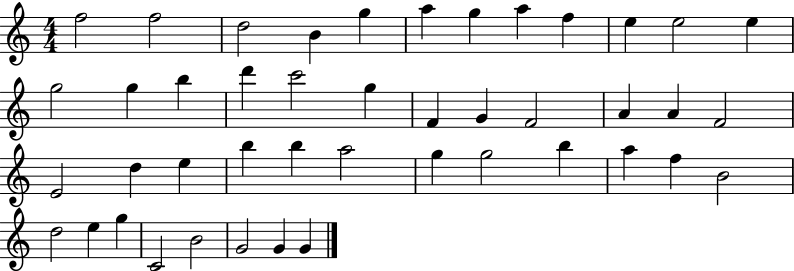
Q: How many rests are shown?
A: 0